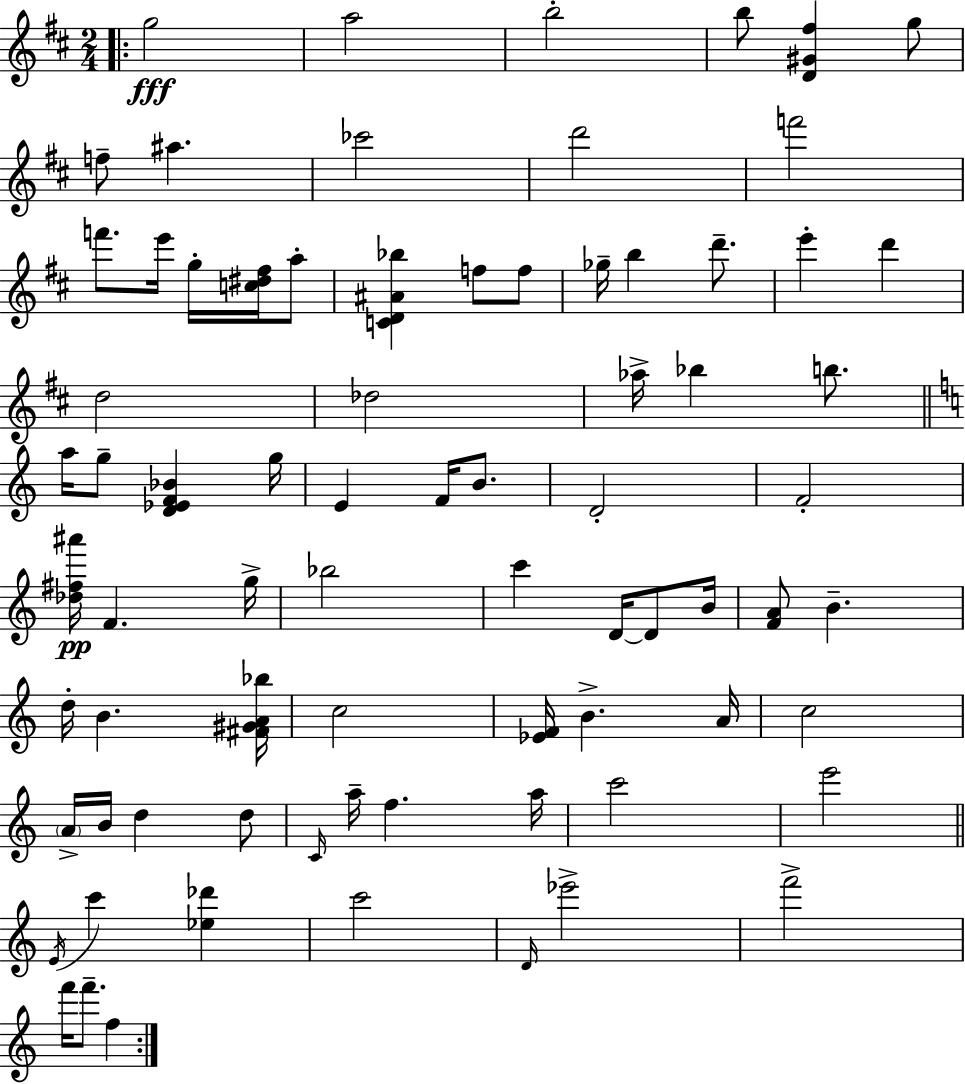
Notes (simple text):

G5/h A5/h B5/h B5/e [D4,G#4,F#5]/q G5/e F5/e A#5/q. Cb6/h D6/h F6/h F6/e. E6/s G5/s [C5,D#5,F#5]/s A5/e [C4,D4,A#4,Bb5]/q F5/e F5/e Gb5/s B5/q D6/e. E6/q D6/q D5/h Db5/h Ab5/s Bb5/q B5/e. A5/s G5/e [D4,Eb4,F4,Bb4]/q G5/s E4/q F4/s B4/e. D4/h F4/h [Db5,F#5,A#6]/s F4/q. G5/s Bb5/h C6/q D4/s D4/e B4/s [F4,A4]/e B4/q. D5/s B4/q. [F#4,G#4,A4,Bb5]/s C5/h [Eb4,F4]/s B4/q. A4/s C5/h A4/s B4/s D5/q D5/e {C4/s} A5/s F5/q. A5/s C6/h E6/h {E4/s} C6/q [Eb5,Db6]/q C6/h {D4/s} Eb6/h F6/h F6/s F6/e. F5/q